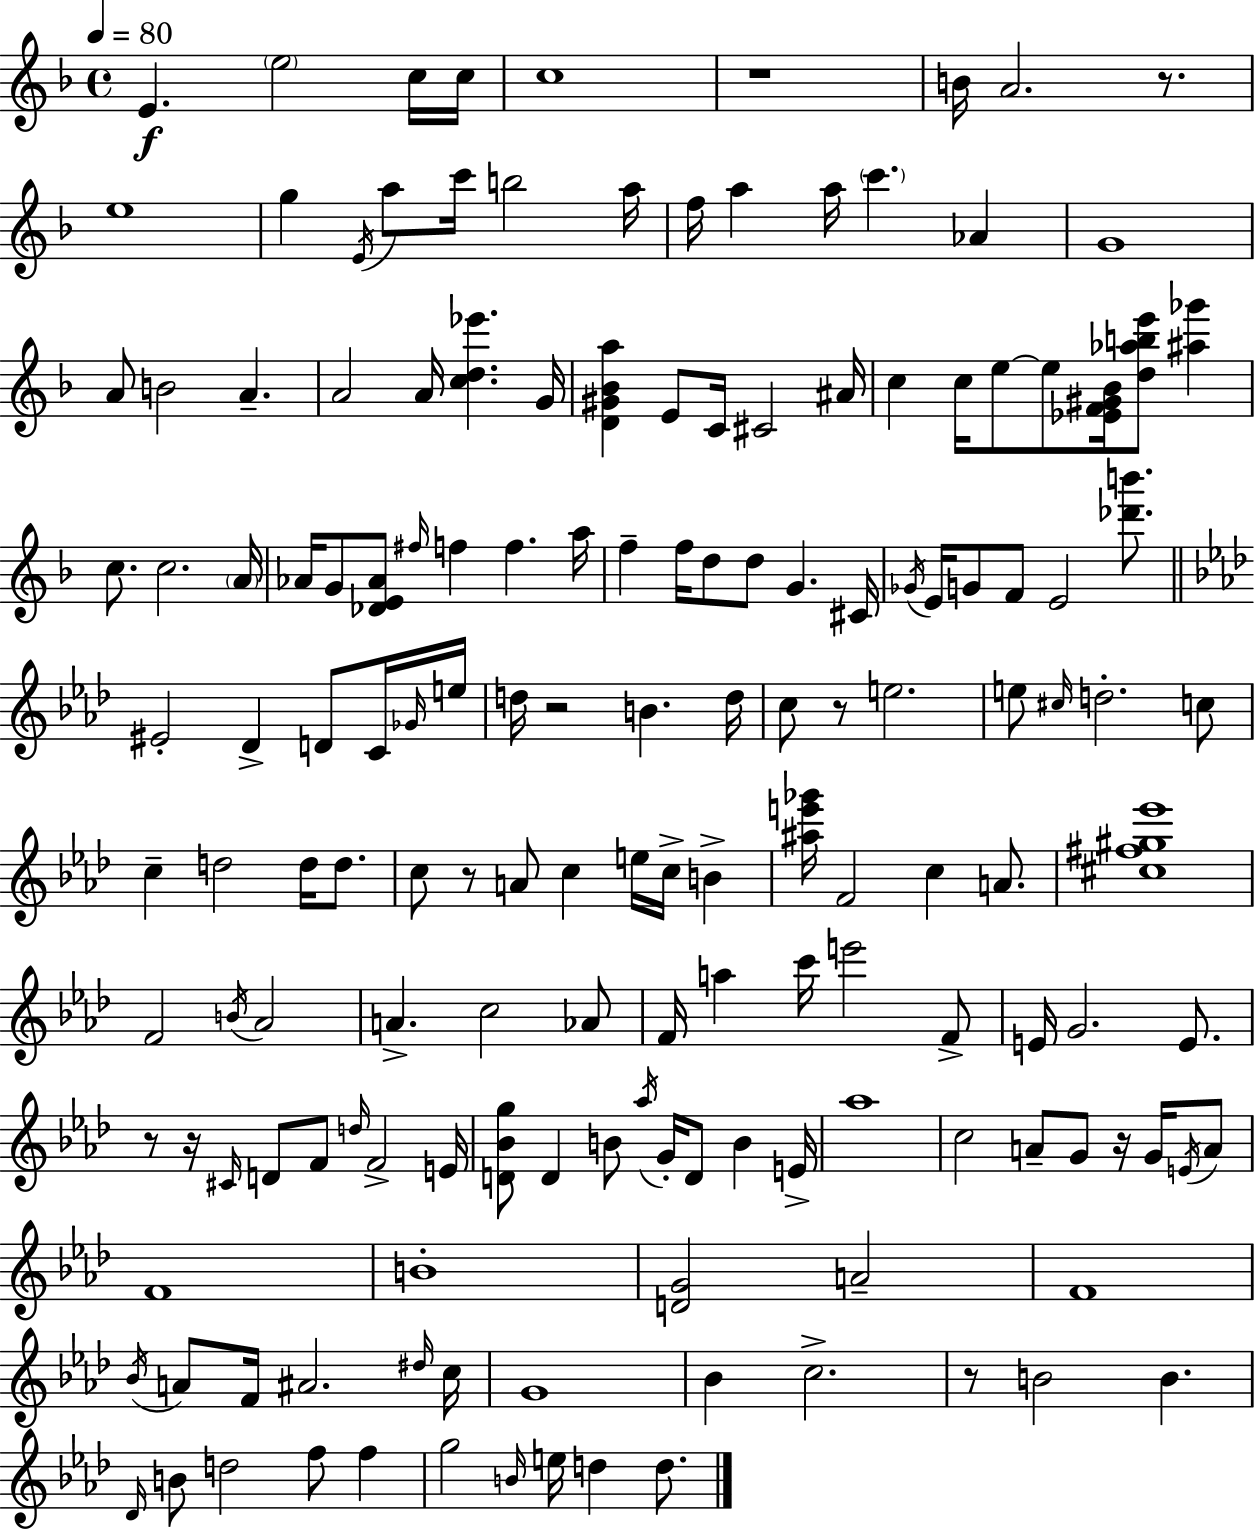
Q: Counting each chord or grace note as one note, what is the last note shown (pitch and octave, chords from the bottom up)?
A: D5